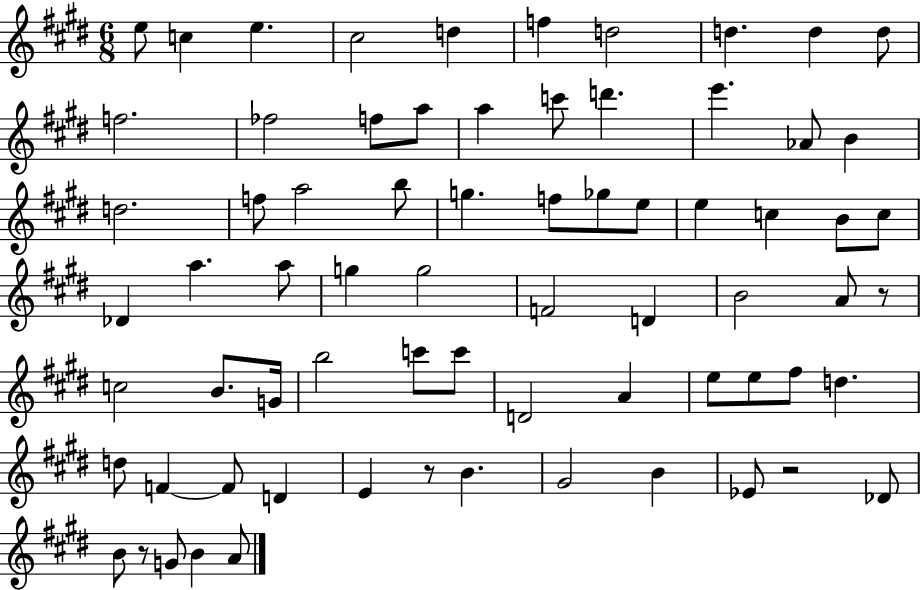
X:1
T:
M:6/8
L:1/8
K:E
e =c2 e3 | c4 =d2 | =f2 =d4 | =d3 =d2 =d |
=f6 | _f4 =f a | a2 =c' =d'3 | e'3 _A B2 |
=d6 | =f a4 b | =g3 =f _g e | e2 =c2 B =c |
_D2 a3 a | =g2 =g4 | =F4 =D2 | B4 A z |
=c4 B3/2 =G/2 | b4 =c' =c' | =D4 A2 | e e f =d3 |
=d =F2- =F =D2 | E2 z B3 | G4 B2 | _E z4 _D |
B z =G B2 A |]